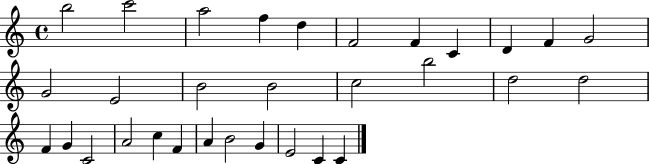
{
  \clef treble
  \time 4/4
  \defaultTimeSignature
  \key c \major
  b''2 c'''2 | a''2 f''4 d''4 | f'2 f'4 c'4 | d'4 f'4 g'2 | \break g'2 e'2 | b'2 b'2 | c''2 b''2 | d''2 d''2 | \break f'4 g'4 c'2 | a'2 c''4 f'4 | a'4 b'2 g'4 | e'2 c'4 c'4 | \break \bar "|."
}